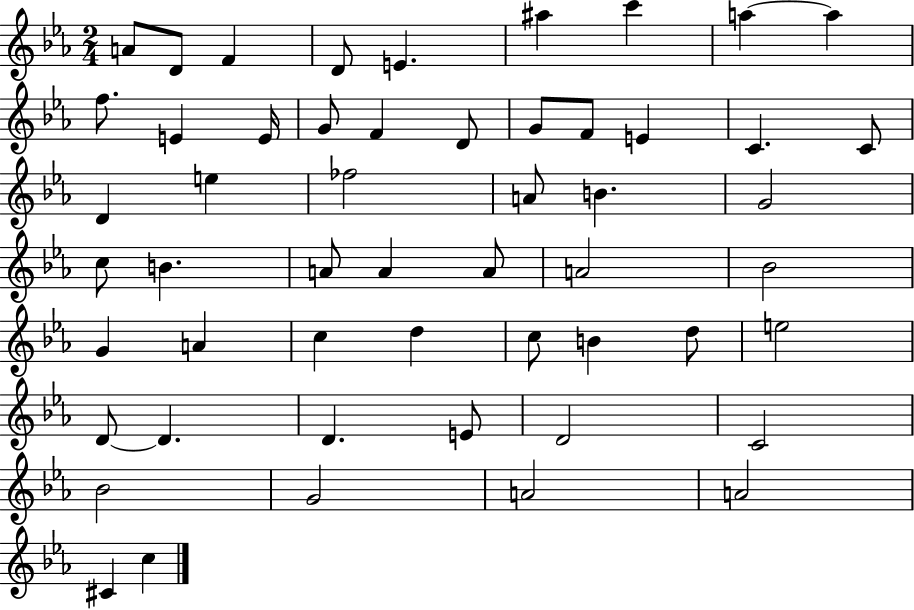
{
  \clef treble
  \numericTimeSignature
  \time 2/4
  \key ees \major
  a'8 d'8 f'4 | d'8 e'4. | ais''4 c'''4 | a''4~ a''4 | \break f''8. e'4 e'16 | g'8 f'4 d'8 | g'8 f'8 e'4 | c'4. c'8 | \break d'4 e''4 | fes''2 | a'8 b'4. | g'2 | \break c''8 b'4. | a'8 a'4 a'8 | a'2 | bes'2 | \break g'4 a'4 | c''4 d''4 | c''8 b'4 d''8 | e''2 | \break d'8~ d'4. | d'4. e'8 | d'2 | c'2 | \break bes'2 | g'2 | a'2 | a'2 | \break cis'4 c''4 | \bar "|."
}